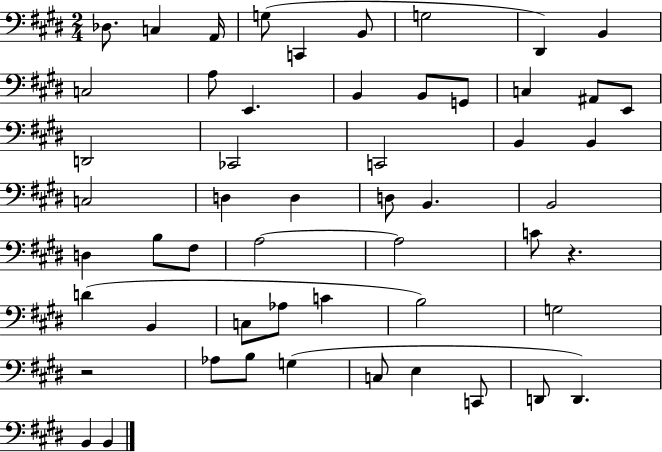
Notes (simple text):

Db3/e. C3/q A2/s G3/e C2/q B2/e G3/h D#2/q B2/q C3/h A3/e E2/q. B2/q B2/e G2/e C3/q A#2/e E2/e D2/h Cb2/h C2/h B2/q B2/q C3/h D3/q D3/q D3/e B2/q. B2/h D3/q B3/e F#3/e A3/h A3/h C4/e R/q. D4/q B2/q C3/e Ab3/e C4/q B3/h G3/h R/h Ab3/e B3/e G3/q C3/e E3/q C2/e D2/e D2/q. B2/q B2/q